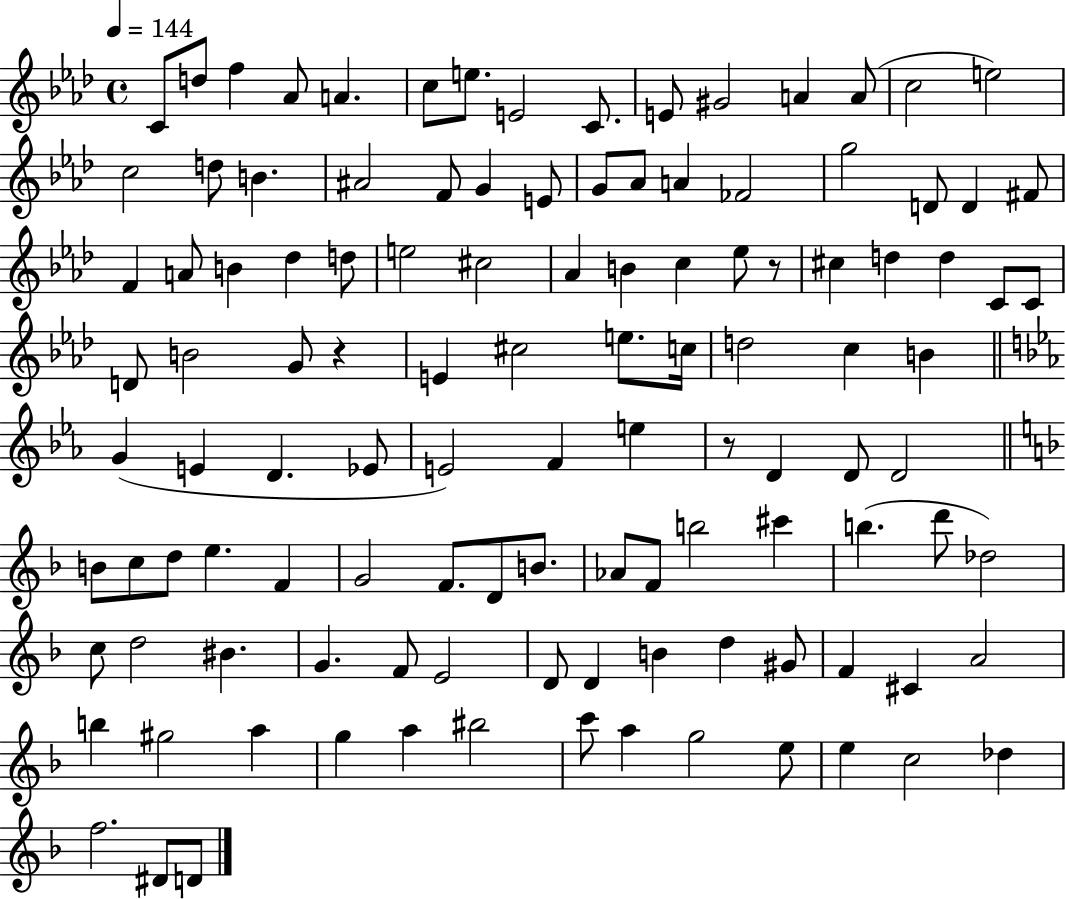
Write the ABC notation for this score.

X:1
T:
M:C
L:1/8
Q:1/4=144
K:Ab
C =d f2 A =A3 | c =e3/2 =E4 C3/2 | =E ^G4 =A2 (=A | c4 =e4) |
c4 =d =B3 | ^A4 F G2 =E | G A =A2 _F4 | g4 =D =D2 ^F |
F2 =A =B2 d2 =d | =e4 ^c4 | A2 =B2 c2 e z | ^c2 =d2 =d2 =C =C |
=D =B4 G z2 | =E2 ^c4 =e3/2 =c/2 | =d4 c2 =B2 ||
K:Eb
(G2 =E2 D3 _E | =E4) F2 =e2 | z D2 D D4 ||
K:F
=B c d e3 F2 | G4 F3/2 D =B3/2 | _A F =b4 ^c'2 | (=b3 d' _d4) |
c d4 ^B3 | G3 F E4 | D D2 =B2 d2 ^G | F2 ^C2 A4 |
=b2 ^g4 a2 | g2 a2 ^b4 | c' a2 g4 e | e2 c4 _d2 |
f6 ^D =D |]